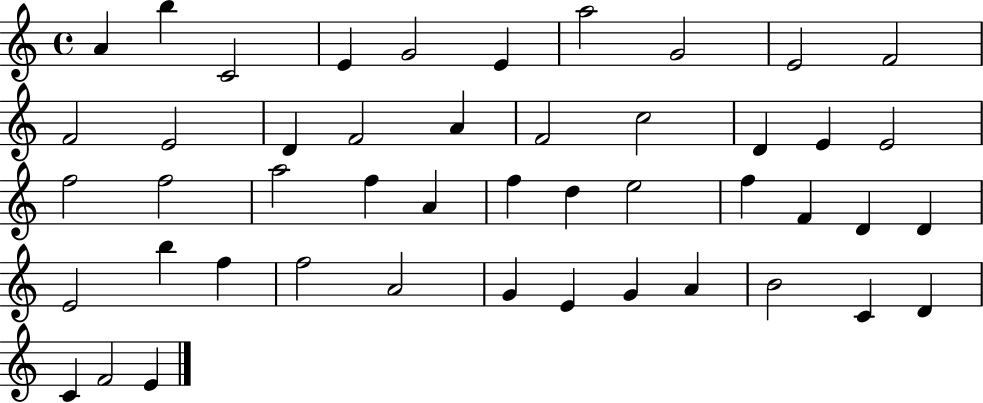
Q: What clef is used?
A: treble